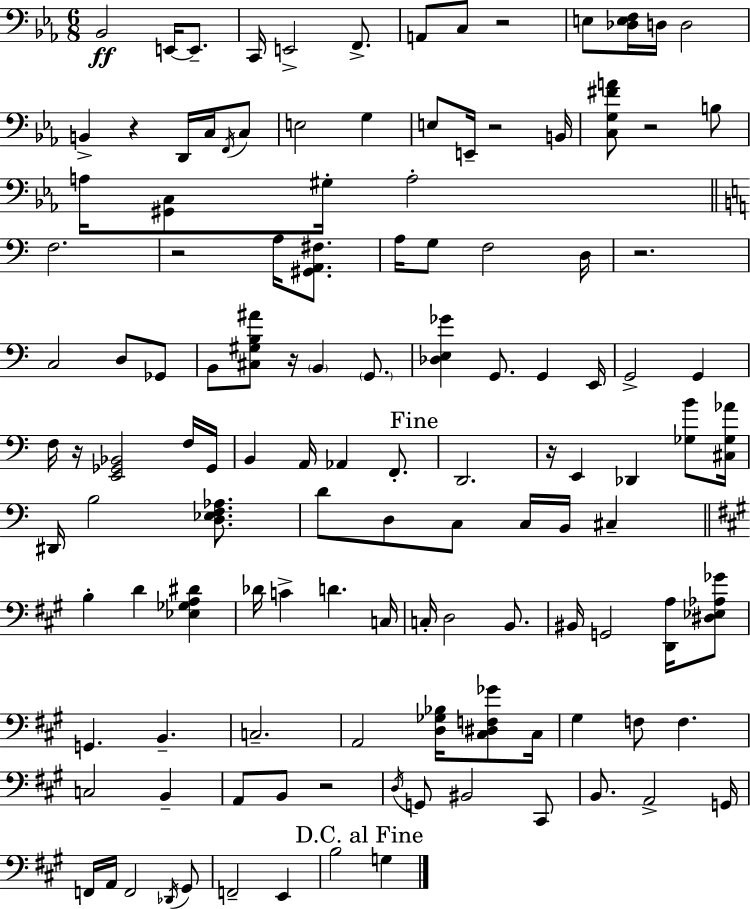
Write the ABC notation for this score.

X:1
T:
M:6/8
L:1/8
K:Eb clef=bass
!ff!B,,4 =E,,/2- !tenuto!=E,,3/2 | C,,/2 !accent!=E,,4 !accent!F,,3/2 | =A,, C, z4 | =E, [_D,=E,F,]/2 =D,/2 =D,4 |
!accent!=B,,2 z2 D,,/2 C,/2 {/F,,/2} C, | =E,4 G,2 | =E, !tenuto!=E,,/2 z4 =B,,/2 | [C,G,^F=A] z4 =B, |
=A,/2 [^G,,C,] .^G,/2 .=A,4 ||
K:C clef=bass
F,6 | z4 A,/2 [^G,,A,,^F,]3/2 | A,/2 G, F,4 D,/2 | z6 |
C,4 D, _G,, | B,, [^C,^G,B,^A] z/2 B,,2 =G,,3/2 | [_D,E,_G]2 =G,,3/2 =G,,2 E,,/2 | !accent!G,,4 G,,2 |
F,/2 z/2 [E,,_G,,_B,,]4 F,/2 _G,,/2 | B,,2 A,,/2 _A,,2 .F,,3/2 "^Fine"| D,,6 | z/2 E,,2 _D,,2 [_G,B] [^C,_G,_A]/2 |
^D,,/2 B,4 [=D,_E,F,_A,]3/2 | D D, C, C,/2 B,,/2 !tenuto!^C,2 ||
K:A clef=bass
.B,2 D2 [_E,_G,A,^D]2 | _D/2 !accent!=C2 =D3 =C,/2 | .=C,/2 D,4 B,,3/2 | ^B,,/2 =G,,4 [D,,A,]/2 [^D,_E,_A,_G] |
=G,,3 !tenuto!B,,3 | !tenuto!=C,6 | A,,4 [D,_G,_B,]/2 [C,^D,=F,_G] C,/2 | G,2 =F, =F,3 |
=C,4 !tenuto!B,,2 | A,, B,, z4 | {/D,/2} =G,, ^B,,4 C,, | B,,3/2 !accent!A,,4 =G,,/2 |
=F,,/2 A,,/2 =F,,4 {/_D,,/2} G,, | !tenuto!=F,,4 E,,2 | B,4 =G,2 "^D.C. al Fine"|]